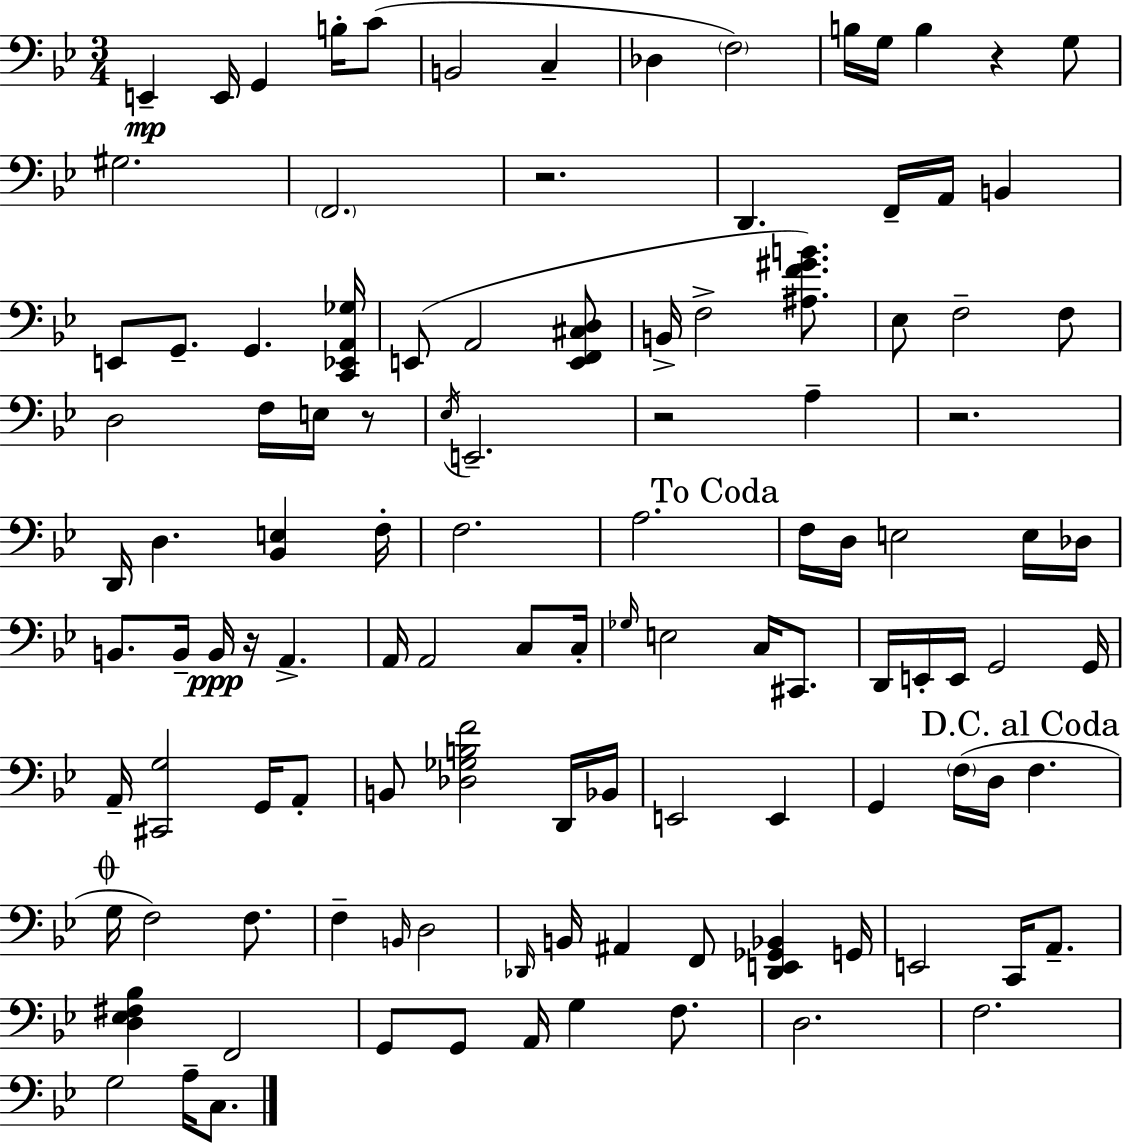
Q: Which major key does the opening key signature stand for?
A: Bb major